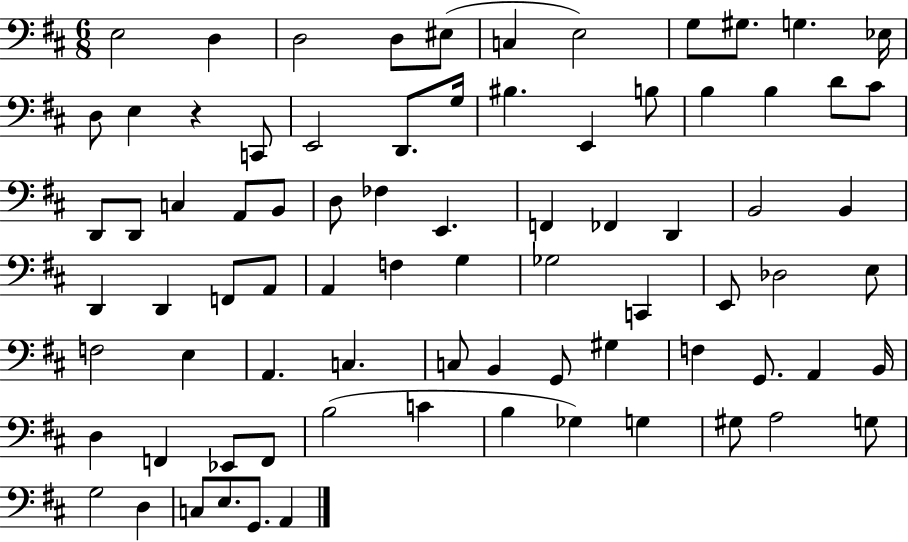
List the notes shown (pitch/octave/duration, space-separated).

E3/h D3/q D3/h D3/e E#3/e C3/q E3/h G3/e G#3/e. G3/q. Eb3/s D3/e E3/q R/q C2/e E2/h D2/e. G3/s B#3/q. E2/q B3/e B3/q B3/q D4/e C#4/e D2/e D2/e C3/q A2/e B2/e D3/e Fb3/q E2/q. F2/q Fb2/q D2/q B2/h B2/q D2/q D2/q F2/e A2/e A2/q F3/q G3/q Gb3/h C2/q E2/e Db3/h E3/e F3/h E3/q A2/q. C3/q. C3/e B2/q G2/e G#3/q F3/q G2/e. A2/q B2/s D3/q F2/q Eb2/e F2/e B3/h C4/q B3/q Gb3/q G3/q G#3/e A3/h G3/e G3/h D3/q C3/e E3/e. G2/e. A2/q